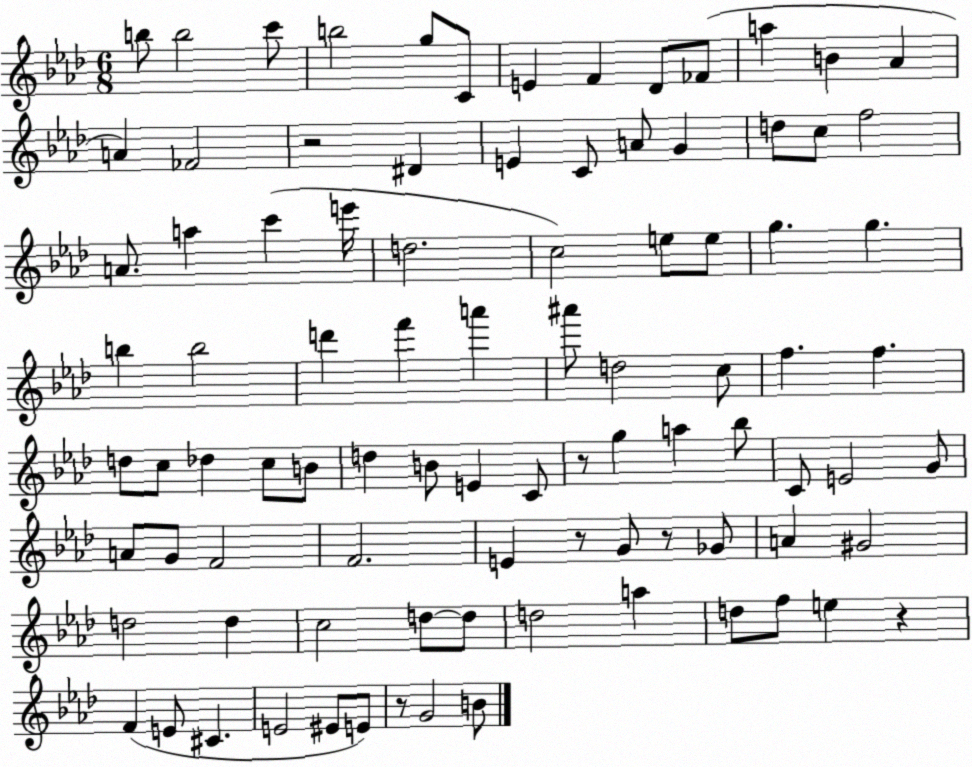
X:1
T:
M:6/8
L:1/8
K:Ab
=b =b4 c' | =b4 g C | =E2 F2 D (_F | =a2 =B2 _A2 |
=A2) _F4 | z4 ^D2 | =E2 C =A G2 | =d c f4 |
=A3/2 =a2 (c'2 =e'/2 | =d6 | c4) =e =e | g3 g3 |
=b2 =b4 | =d'2 f'2 =a'2 | ^a' =d4 c | f3 f3 |
=d c _d2 c =B | =d2 =B =E2 C | z g2 =a2 b | C =E4 G |
=A G F4 | F6 | =E2 z G z _G | =A2 ^G4 |
=d4 =d2 | c4 =d- =d | =d4 =a2 | =d f =e2 z2 |
(F2 =E ^C3 | =E4 ^E =E) | z G4 =B |]